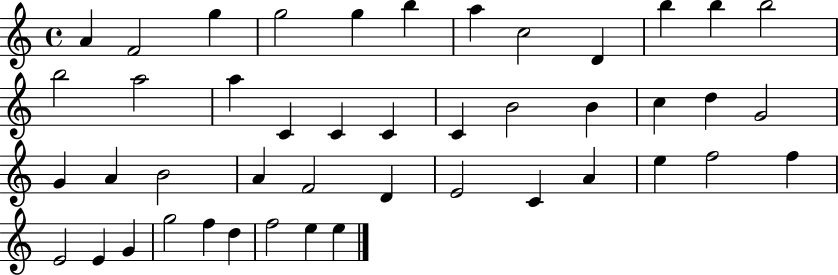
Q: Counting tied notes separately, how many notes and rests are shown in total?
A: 45